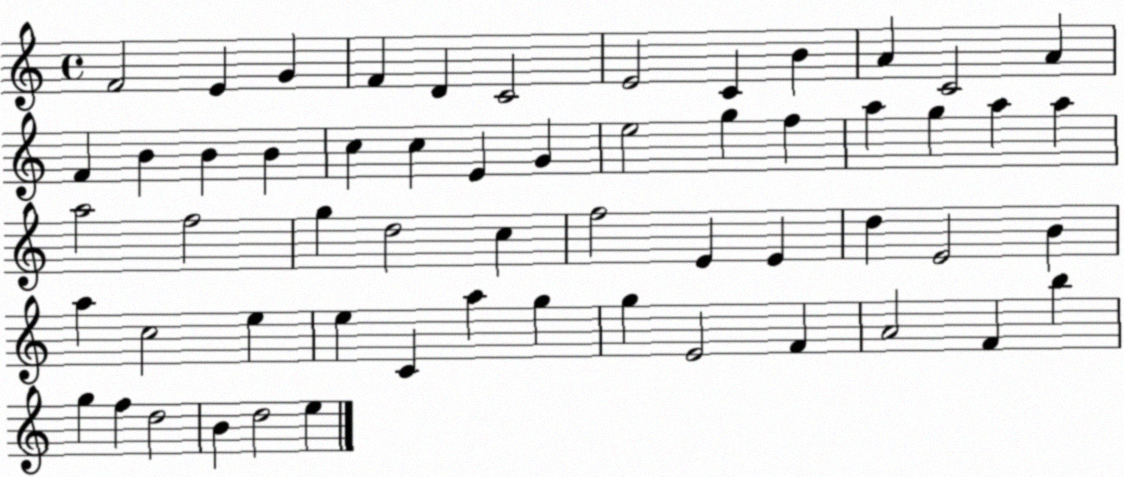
X:1
T:
M:C
L:1/8
K:C
F4 E2 G2 | F2 D2 C4 | E4 C2 B2 | A2 C4 A2 |
F2 B2 B2 B2 | c2 c2 E2 G2 | e4 g2 f2 | a2 g2 a2 a2 |
a4 f4 | g2 d4 c2 | f4 E2 E2 | d2 E4 B2 |
a2 c4 e2 | e2 C2 a2 g2 | g2 E4 F2 | A4 F2 b2 |
g2 f2 d4 | B2 d4 e2 |]